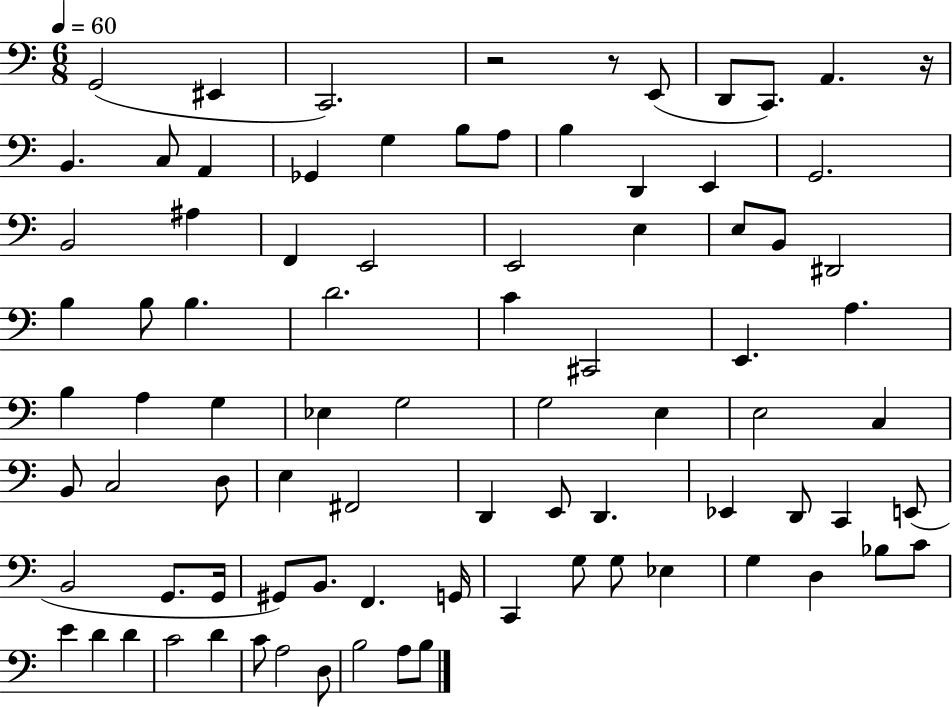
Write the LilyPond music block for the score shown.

{
  \clef bass
  \numericTimeSignature
  \time 6/8
  \key c \major
  \tempo 4 = 60
  g,2( eis,4 | c,2.) | r2 r8 e,8( | d,8 c,8.) a,4. r16 | \break b,4. c8 a,4 | ges,4 g4 b8 a8 | b4 d,4 e,4 | g,2. | \break b,2 ais4 | f,4 e,2 | e,2 e4 | e8 b,8 dis,2 | \break b4 b8 b4. | d'2. | c'4 cis,2 | e,4. a4. | \break b4 a4 g4 | ees4 g2 | g2 e4 | e2 c4 | \break b,8 c2 d8 | e4 fis,2 | d,4 e,8 d,4. | ees,4 d,8 c,4 e,8( | \break b,2 g,8. g,16 | gis,8) b,8. f,4. g,16 | c,4 g8 g8 ees4 | g4 d4 bes8 c'8 | \break e'4 d'4 d'4 | c'2 d'4 | c'8 a2 d8 | b2 a8 b8 | \break \bar "|."
}